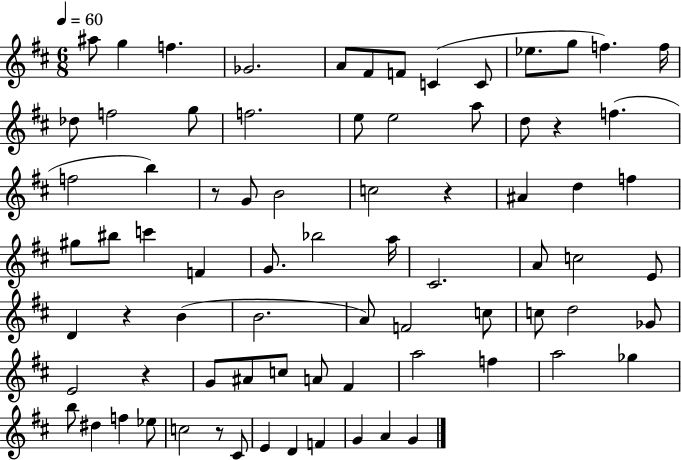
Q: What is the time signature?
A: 6/8